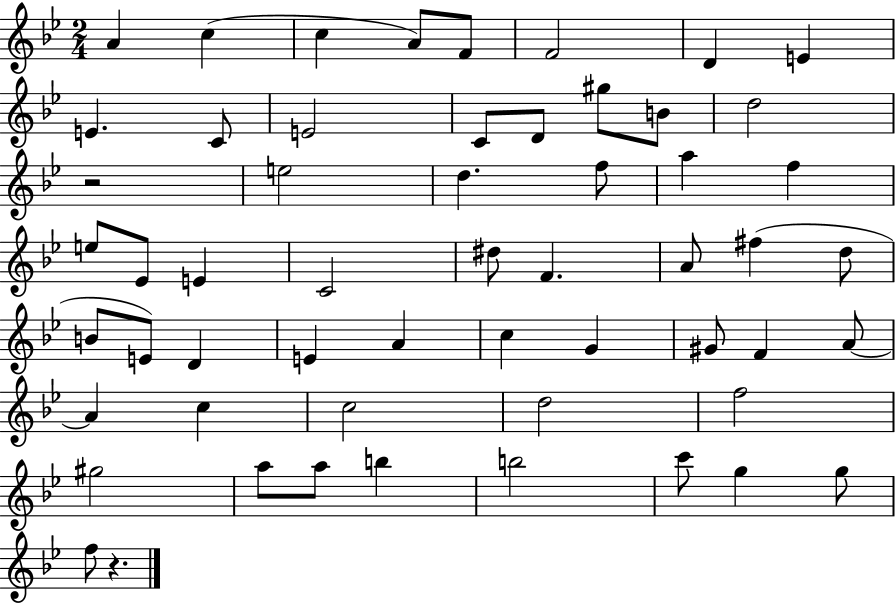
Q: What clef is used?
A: treble